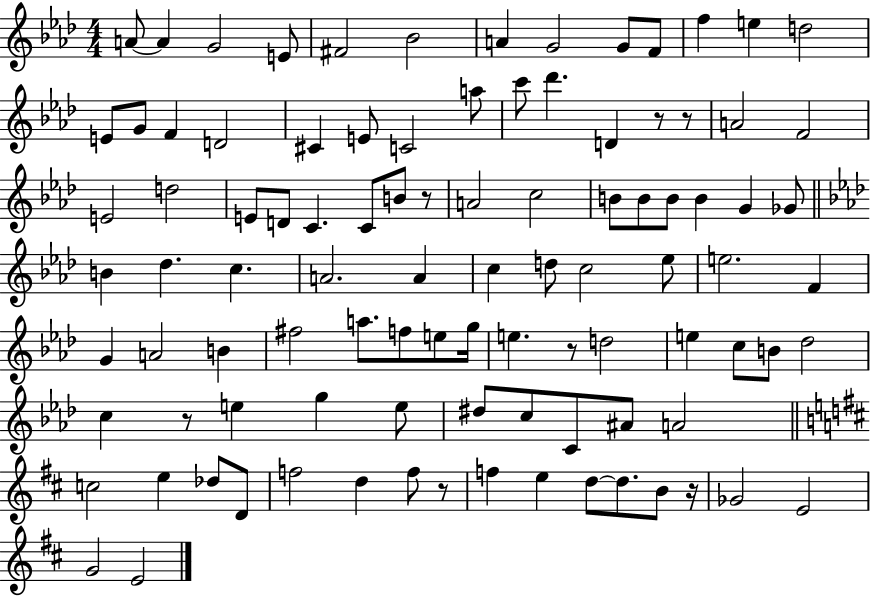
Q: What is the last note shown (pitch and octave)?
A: E4